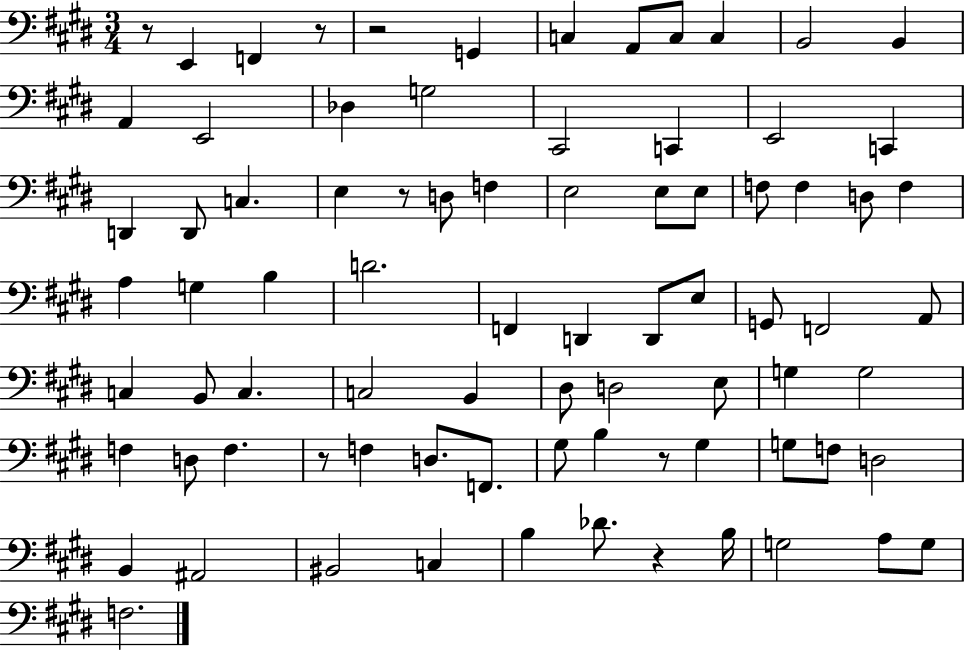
R/e E2/q F2/q R/e R/h G2/q C3/q A2/e C3/e C3/q B2/h B2/q A2/q E2/h Db3/q G3/h C#2/h C2/q E2/h C2/q D2/q D2/e C3/q. E3/q R/e D3/e F3/q E3/h E3/e E3/e F3/e F3/q D3/e F3/q A3/q G3/q B3/q D4/h. F2/q D2/q D2/e E3/e G2/e F2/h A2/e C3/q B2/e C3/q. C3/h B2/q D#3/e D3/h E3/e G3/q G3/h F3/q D3/e F3/q. R/e F3/q D3/e. F2/e. G#3/e B3/q R/e G#3/q G3/e F3/e D3/h B2/q A#2/h B#2/h C3/q B3/q Db4/e. R/q B3/s G3/h A3/e G3/e F3/h.